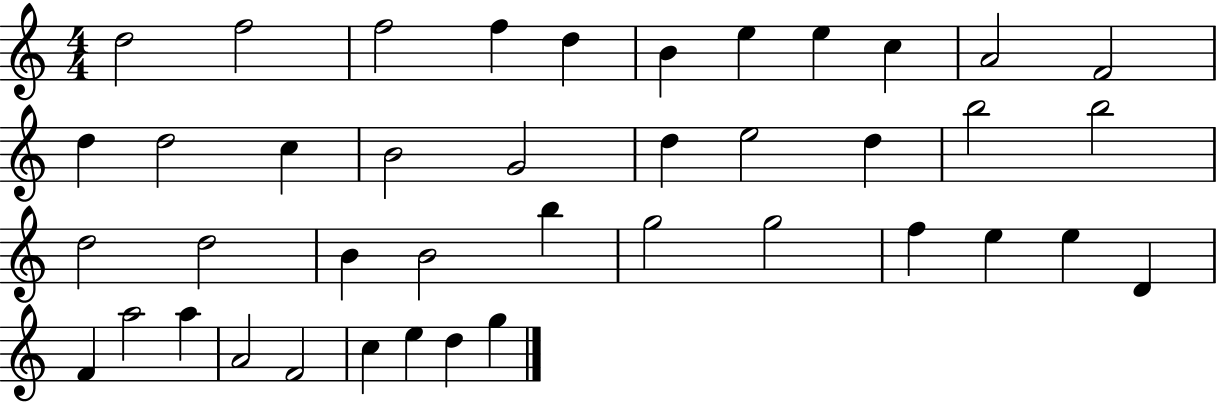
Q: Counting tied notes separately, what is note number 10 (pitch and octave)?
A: A4